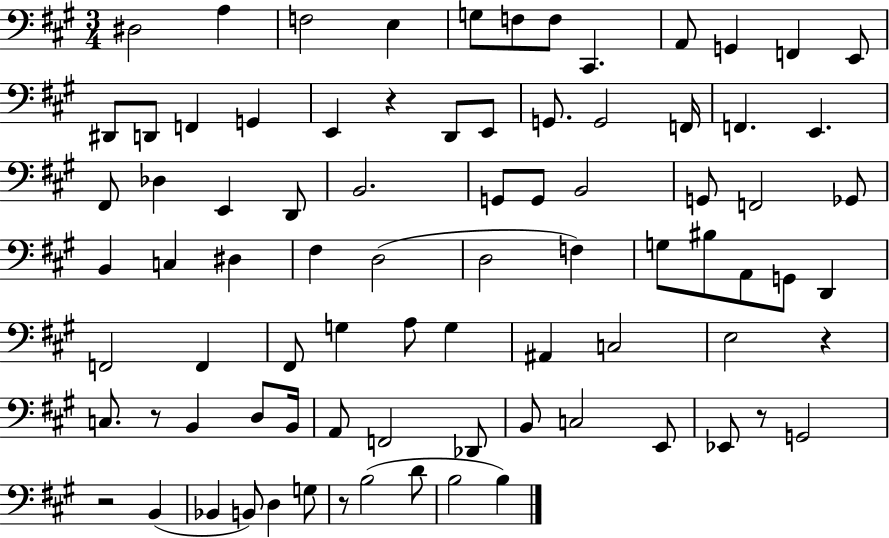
X:1
T:
M:3/4
L:1/8
K:A clef=bass
^D,4 A,2 | =F,4 E,2 | =G, =F, =F, C,,3 | A,, =G,,2 =F,,2 E,, |
^D,, =D,, =F,,2 =G,,2 | E,,2 z2 D,, E,, | =G,,3/2 =G,,4 =F,,/2 | =F,,3 E,,3 |
F,, _D,2 E,,2 =D,, | B,,6 | =G,, =G,, B,,4 | =G,, =F,,4 _G,, |
B,,2 =C,2 ^D,2 | F,2 (D,4 | D,4 =F,2) | =G, ^B, A,, =G,, D,,2 |
=F,,4 =F,,2 | F,, =G,2 A, =G,2 | ^A,,2 =C,4 | E,4 z2 |
=C,3/2 z B,,2 D, B,,/2 | A,, =F,,4 _D,, | B,, =C,4 E,, | _E,, z =G,,4 |
z4 (B,,2 | _B,,2 =B,,) D,2 =G, | z (B,4 D | B,4 B,2) |]